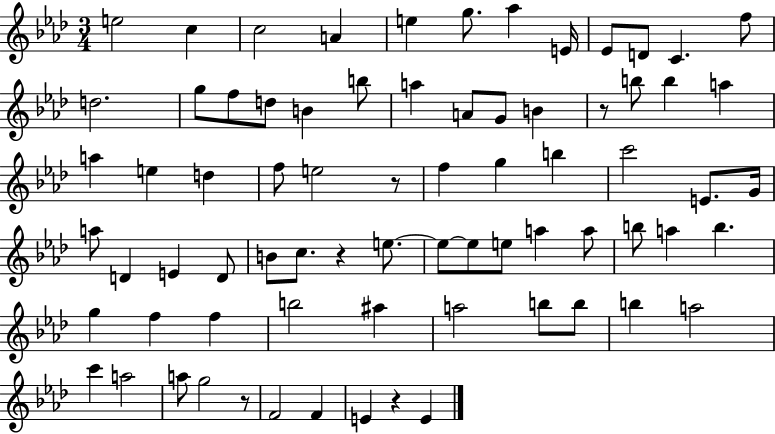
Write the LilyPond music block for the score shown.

{
  \clef treble
  \numericTimeSignature
  \time 3/4
  \key aes \major
  e''2 c''4 | c''2 a'4 | e''4 g''8. aes''4 e'16 | ees'8 d'8 c'4. f''8 | \break d''2. | g''8 f''8 d''8 b'4 b''8 | a''4 a'8 g'8 b'4 | r8 b''8 b''4 a''4 | \break a''4 e''4 d''4 | f''8 e''2 r8 | f''4 g''4 b''4 | c'''2 e'8. g'16 | \break a''8 d'4 e'4 d'8 | b'8 c''8. r4 e''8.~ | e''8~ e''8 e''8 a''4 a''8 | b''8 a''4 b''4. | \break g''4 f''4 f''4 | b''2 ais''4 | a''2 b''8 b''8 | b''4 a''2 | \break c'''4 a''2 | a''8 g''2 r8 | f'2 f'4 | e'4 r4 e'4 | \break \bar "|."
}